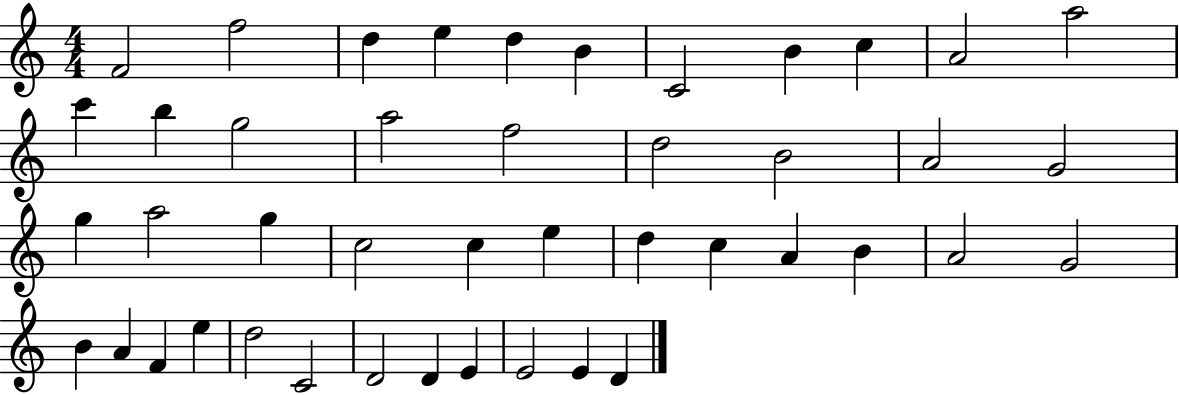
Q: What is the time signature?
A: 4/4